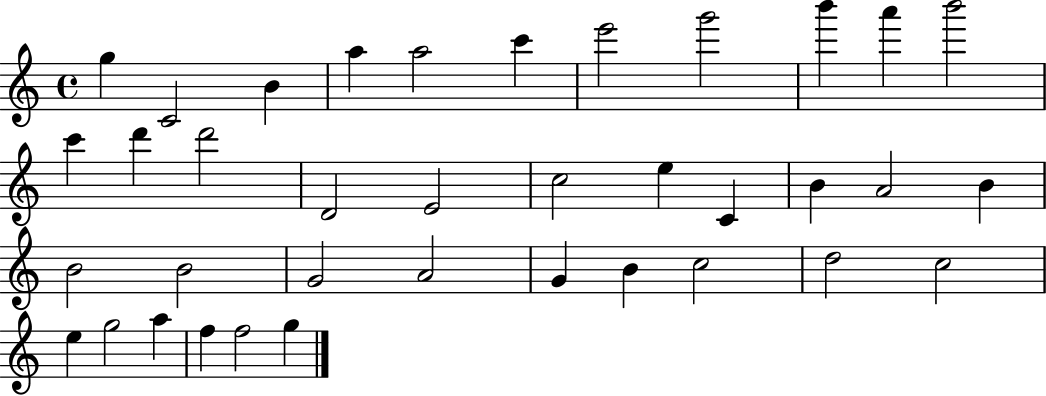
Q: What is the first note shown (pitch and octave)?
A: G5